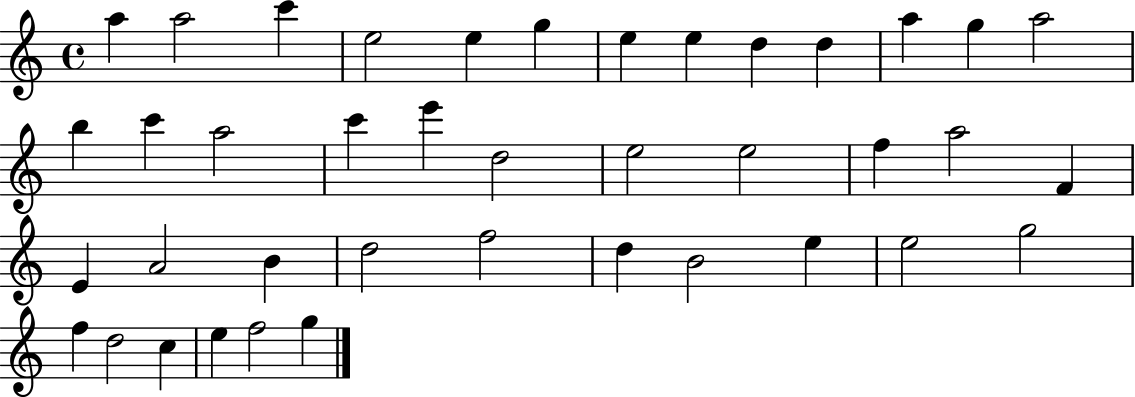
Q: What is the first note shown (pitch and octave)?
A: A5